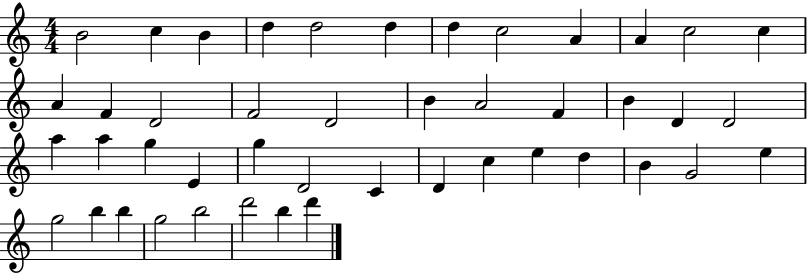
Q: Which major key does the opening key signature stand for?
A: C major